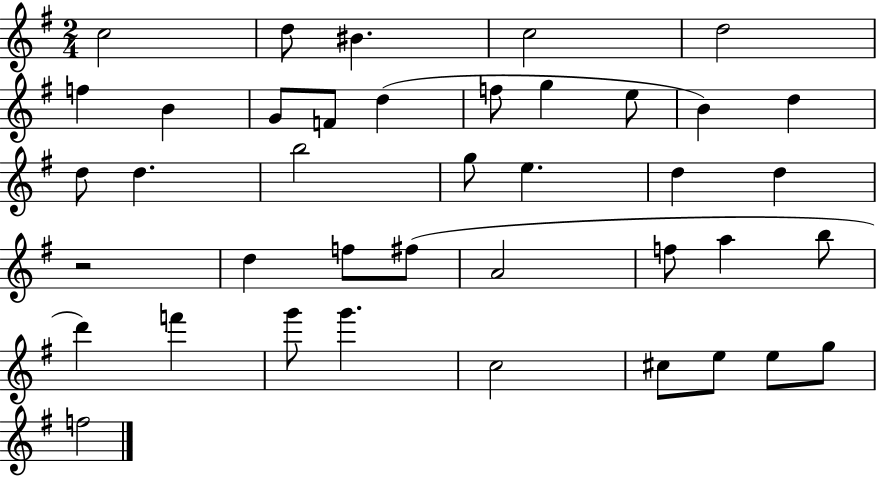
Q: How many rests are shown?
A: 1